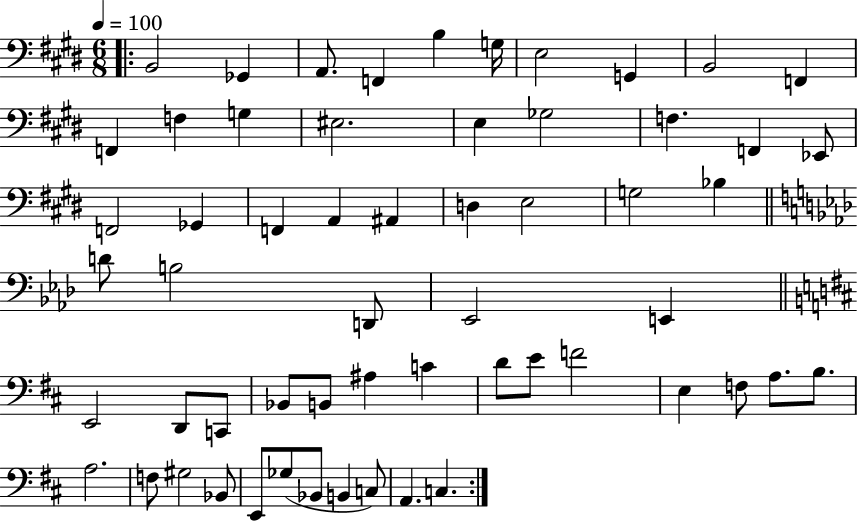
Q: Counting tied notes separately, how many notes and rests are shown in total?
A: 58